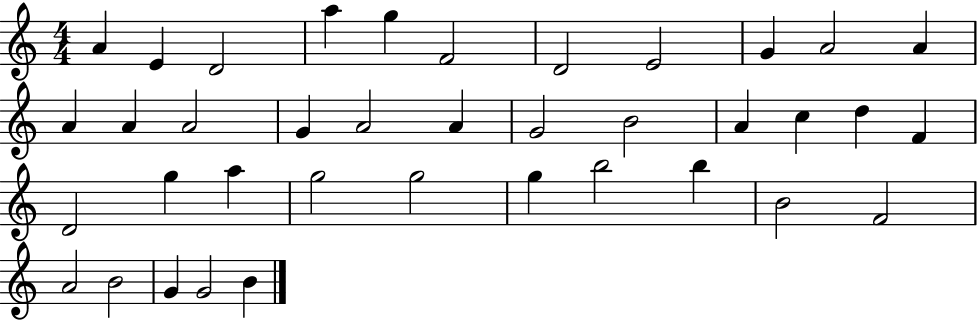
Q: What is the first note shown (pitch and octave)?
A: A4